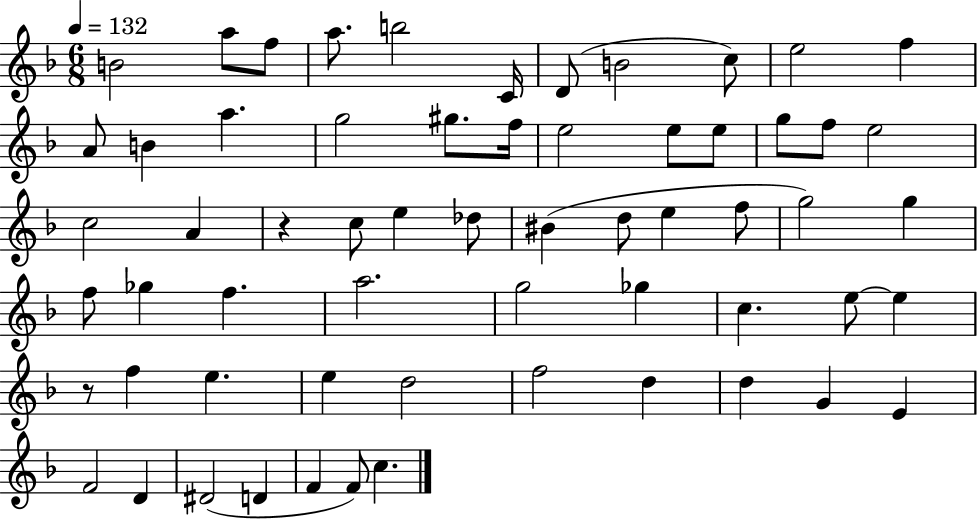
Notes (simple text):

B4/h A5/e F5/e A5/e. B5/h C4/s D4/e B4/h C5/e E5/h F5/q A4/e B4/q A5/q. G5/h G#5/e. F5/s E5/h E5/e E5/e G5/e F5/e E5/h C5/h A4/q R/q C5/e E5/q Db5/e B#4/q D5/e E5/q F5/e G5/h G5/q F5/e Gb5/q F5/q. A5/h. G5/h Gb5/q C5/q. E5/e E5/q R/e F5/q E5/q. E5/q D5/h F5/h D5/q D5/q G4/q E4/q F4/h D4/q D#4/h D4/q F4/q F4/e C5/q.